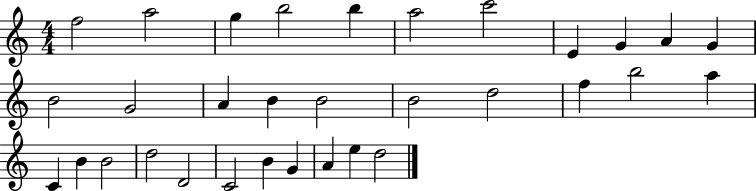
{
  \clef treble
  \numericTimeSignature
  \time 4/4
  \key c \major
  f''2 a''2 | g''4 b''2 b''4 | a''2 c'''2 | e'4 g'4 a'4 g'4 | \break b'2 g'2 | a'4 b'4 b'2 | b'2 d''2 | f''4 b''2 a''4 | \break c'4 b'4 b'2 | d''2 d'2 | c'2 b'4 g'4 | a'4 e''4 d''2 | \break \bar "|."
}